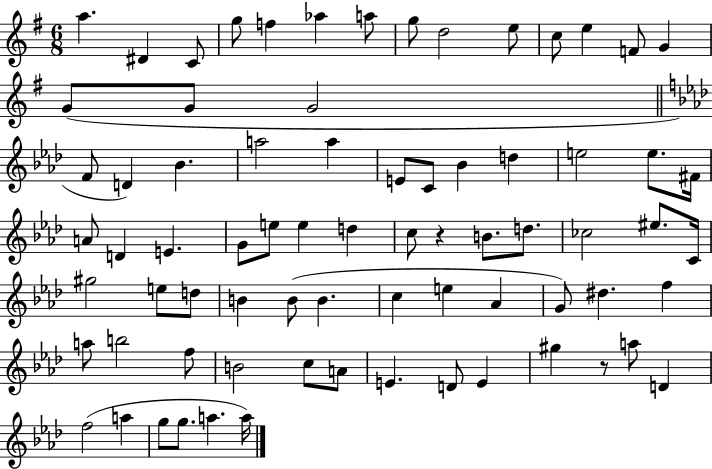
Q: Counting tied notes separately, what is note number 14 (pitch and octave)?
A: G4